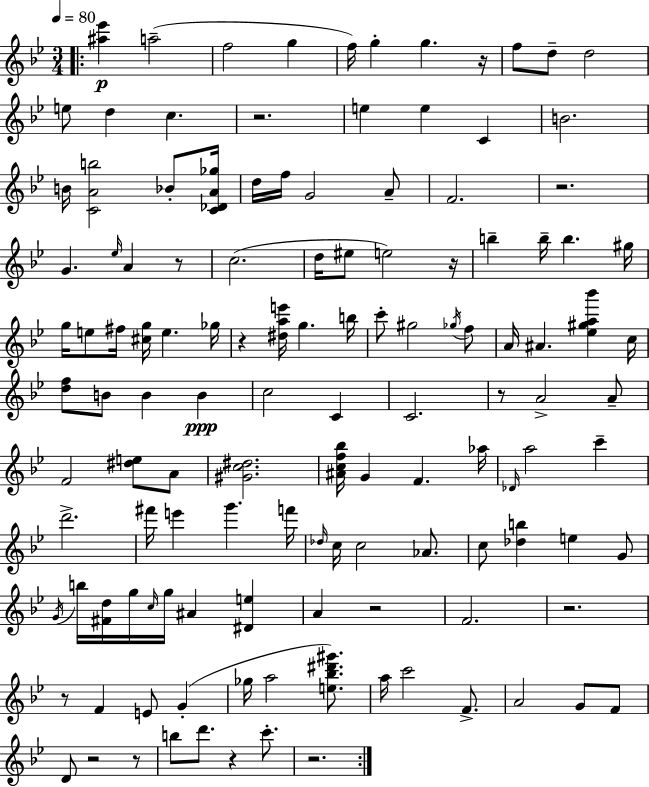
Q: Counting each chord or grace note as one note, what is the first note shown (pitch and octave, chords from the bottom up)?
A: [A#5,Eb6]